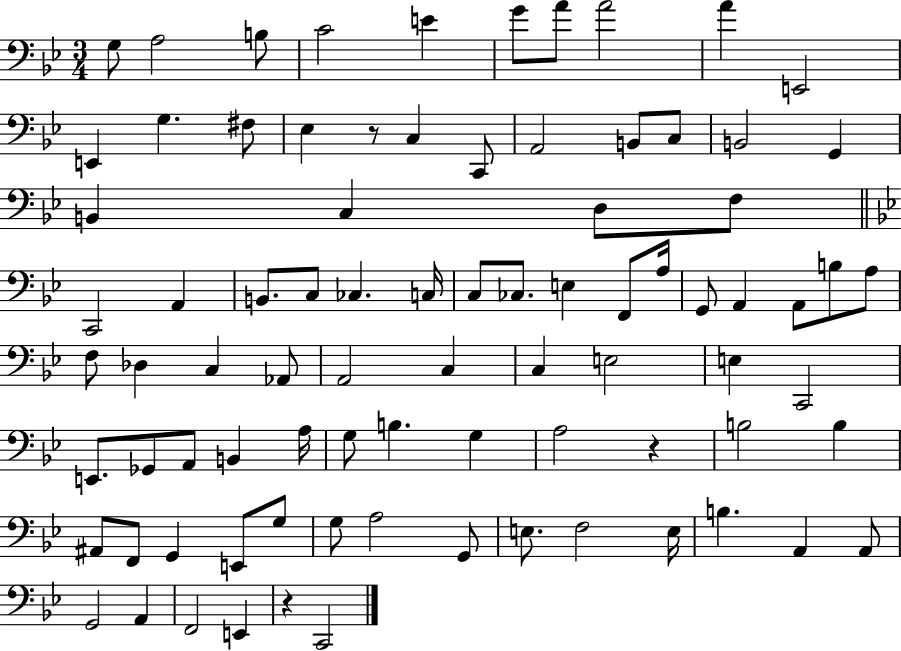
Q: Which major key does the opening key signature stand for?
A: Bb major